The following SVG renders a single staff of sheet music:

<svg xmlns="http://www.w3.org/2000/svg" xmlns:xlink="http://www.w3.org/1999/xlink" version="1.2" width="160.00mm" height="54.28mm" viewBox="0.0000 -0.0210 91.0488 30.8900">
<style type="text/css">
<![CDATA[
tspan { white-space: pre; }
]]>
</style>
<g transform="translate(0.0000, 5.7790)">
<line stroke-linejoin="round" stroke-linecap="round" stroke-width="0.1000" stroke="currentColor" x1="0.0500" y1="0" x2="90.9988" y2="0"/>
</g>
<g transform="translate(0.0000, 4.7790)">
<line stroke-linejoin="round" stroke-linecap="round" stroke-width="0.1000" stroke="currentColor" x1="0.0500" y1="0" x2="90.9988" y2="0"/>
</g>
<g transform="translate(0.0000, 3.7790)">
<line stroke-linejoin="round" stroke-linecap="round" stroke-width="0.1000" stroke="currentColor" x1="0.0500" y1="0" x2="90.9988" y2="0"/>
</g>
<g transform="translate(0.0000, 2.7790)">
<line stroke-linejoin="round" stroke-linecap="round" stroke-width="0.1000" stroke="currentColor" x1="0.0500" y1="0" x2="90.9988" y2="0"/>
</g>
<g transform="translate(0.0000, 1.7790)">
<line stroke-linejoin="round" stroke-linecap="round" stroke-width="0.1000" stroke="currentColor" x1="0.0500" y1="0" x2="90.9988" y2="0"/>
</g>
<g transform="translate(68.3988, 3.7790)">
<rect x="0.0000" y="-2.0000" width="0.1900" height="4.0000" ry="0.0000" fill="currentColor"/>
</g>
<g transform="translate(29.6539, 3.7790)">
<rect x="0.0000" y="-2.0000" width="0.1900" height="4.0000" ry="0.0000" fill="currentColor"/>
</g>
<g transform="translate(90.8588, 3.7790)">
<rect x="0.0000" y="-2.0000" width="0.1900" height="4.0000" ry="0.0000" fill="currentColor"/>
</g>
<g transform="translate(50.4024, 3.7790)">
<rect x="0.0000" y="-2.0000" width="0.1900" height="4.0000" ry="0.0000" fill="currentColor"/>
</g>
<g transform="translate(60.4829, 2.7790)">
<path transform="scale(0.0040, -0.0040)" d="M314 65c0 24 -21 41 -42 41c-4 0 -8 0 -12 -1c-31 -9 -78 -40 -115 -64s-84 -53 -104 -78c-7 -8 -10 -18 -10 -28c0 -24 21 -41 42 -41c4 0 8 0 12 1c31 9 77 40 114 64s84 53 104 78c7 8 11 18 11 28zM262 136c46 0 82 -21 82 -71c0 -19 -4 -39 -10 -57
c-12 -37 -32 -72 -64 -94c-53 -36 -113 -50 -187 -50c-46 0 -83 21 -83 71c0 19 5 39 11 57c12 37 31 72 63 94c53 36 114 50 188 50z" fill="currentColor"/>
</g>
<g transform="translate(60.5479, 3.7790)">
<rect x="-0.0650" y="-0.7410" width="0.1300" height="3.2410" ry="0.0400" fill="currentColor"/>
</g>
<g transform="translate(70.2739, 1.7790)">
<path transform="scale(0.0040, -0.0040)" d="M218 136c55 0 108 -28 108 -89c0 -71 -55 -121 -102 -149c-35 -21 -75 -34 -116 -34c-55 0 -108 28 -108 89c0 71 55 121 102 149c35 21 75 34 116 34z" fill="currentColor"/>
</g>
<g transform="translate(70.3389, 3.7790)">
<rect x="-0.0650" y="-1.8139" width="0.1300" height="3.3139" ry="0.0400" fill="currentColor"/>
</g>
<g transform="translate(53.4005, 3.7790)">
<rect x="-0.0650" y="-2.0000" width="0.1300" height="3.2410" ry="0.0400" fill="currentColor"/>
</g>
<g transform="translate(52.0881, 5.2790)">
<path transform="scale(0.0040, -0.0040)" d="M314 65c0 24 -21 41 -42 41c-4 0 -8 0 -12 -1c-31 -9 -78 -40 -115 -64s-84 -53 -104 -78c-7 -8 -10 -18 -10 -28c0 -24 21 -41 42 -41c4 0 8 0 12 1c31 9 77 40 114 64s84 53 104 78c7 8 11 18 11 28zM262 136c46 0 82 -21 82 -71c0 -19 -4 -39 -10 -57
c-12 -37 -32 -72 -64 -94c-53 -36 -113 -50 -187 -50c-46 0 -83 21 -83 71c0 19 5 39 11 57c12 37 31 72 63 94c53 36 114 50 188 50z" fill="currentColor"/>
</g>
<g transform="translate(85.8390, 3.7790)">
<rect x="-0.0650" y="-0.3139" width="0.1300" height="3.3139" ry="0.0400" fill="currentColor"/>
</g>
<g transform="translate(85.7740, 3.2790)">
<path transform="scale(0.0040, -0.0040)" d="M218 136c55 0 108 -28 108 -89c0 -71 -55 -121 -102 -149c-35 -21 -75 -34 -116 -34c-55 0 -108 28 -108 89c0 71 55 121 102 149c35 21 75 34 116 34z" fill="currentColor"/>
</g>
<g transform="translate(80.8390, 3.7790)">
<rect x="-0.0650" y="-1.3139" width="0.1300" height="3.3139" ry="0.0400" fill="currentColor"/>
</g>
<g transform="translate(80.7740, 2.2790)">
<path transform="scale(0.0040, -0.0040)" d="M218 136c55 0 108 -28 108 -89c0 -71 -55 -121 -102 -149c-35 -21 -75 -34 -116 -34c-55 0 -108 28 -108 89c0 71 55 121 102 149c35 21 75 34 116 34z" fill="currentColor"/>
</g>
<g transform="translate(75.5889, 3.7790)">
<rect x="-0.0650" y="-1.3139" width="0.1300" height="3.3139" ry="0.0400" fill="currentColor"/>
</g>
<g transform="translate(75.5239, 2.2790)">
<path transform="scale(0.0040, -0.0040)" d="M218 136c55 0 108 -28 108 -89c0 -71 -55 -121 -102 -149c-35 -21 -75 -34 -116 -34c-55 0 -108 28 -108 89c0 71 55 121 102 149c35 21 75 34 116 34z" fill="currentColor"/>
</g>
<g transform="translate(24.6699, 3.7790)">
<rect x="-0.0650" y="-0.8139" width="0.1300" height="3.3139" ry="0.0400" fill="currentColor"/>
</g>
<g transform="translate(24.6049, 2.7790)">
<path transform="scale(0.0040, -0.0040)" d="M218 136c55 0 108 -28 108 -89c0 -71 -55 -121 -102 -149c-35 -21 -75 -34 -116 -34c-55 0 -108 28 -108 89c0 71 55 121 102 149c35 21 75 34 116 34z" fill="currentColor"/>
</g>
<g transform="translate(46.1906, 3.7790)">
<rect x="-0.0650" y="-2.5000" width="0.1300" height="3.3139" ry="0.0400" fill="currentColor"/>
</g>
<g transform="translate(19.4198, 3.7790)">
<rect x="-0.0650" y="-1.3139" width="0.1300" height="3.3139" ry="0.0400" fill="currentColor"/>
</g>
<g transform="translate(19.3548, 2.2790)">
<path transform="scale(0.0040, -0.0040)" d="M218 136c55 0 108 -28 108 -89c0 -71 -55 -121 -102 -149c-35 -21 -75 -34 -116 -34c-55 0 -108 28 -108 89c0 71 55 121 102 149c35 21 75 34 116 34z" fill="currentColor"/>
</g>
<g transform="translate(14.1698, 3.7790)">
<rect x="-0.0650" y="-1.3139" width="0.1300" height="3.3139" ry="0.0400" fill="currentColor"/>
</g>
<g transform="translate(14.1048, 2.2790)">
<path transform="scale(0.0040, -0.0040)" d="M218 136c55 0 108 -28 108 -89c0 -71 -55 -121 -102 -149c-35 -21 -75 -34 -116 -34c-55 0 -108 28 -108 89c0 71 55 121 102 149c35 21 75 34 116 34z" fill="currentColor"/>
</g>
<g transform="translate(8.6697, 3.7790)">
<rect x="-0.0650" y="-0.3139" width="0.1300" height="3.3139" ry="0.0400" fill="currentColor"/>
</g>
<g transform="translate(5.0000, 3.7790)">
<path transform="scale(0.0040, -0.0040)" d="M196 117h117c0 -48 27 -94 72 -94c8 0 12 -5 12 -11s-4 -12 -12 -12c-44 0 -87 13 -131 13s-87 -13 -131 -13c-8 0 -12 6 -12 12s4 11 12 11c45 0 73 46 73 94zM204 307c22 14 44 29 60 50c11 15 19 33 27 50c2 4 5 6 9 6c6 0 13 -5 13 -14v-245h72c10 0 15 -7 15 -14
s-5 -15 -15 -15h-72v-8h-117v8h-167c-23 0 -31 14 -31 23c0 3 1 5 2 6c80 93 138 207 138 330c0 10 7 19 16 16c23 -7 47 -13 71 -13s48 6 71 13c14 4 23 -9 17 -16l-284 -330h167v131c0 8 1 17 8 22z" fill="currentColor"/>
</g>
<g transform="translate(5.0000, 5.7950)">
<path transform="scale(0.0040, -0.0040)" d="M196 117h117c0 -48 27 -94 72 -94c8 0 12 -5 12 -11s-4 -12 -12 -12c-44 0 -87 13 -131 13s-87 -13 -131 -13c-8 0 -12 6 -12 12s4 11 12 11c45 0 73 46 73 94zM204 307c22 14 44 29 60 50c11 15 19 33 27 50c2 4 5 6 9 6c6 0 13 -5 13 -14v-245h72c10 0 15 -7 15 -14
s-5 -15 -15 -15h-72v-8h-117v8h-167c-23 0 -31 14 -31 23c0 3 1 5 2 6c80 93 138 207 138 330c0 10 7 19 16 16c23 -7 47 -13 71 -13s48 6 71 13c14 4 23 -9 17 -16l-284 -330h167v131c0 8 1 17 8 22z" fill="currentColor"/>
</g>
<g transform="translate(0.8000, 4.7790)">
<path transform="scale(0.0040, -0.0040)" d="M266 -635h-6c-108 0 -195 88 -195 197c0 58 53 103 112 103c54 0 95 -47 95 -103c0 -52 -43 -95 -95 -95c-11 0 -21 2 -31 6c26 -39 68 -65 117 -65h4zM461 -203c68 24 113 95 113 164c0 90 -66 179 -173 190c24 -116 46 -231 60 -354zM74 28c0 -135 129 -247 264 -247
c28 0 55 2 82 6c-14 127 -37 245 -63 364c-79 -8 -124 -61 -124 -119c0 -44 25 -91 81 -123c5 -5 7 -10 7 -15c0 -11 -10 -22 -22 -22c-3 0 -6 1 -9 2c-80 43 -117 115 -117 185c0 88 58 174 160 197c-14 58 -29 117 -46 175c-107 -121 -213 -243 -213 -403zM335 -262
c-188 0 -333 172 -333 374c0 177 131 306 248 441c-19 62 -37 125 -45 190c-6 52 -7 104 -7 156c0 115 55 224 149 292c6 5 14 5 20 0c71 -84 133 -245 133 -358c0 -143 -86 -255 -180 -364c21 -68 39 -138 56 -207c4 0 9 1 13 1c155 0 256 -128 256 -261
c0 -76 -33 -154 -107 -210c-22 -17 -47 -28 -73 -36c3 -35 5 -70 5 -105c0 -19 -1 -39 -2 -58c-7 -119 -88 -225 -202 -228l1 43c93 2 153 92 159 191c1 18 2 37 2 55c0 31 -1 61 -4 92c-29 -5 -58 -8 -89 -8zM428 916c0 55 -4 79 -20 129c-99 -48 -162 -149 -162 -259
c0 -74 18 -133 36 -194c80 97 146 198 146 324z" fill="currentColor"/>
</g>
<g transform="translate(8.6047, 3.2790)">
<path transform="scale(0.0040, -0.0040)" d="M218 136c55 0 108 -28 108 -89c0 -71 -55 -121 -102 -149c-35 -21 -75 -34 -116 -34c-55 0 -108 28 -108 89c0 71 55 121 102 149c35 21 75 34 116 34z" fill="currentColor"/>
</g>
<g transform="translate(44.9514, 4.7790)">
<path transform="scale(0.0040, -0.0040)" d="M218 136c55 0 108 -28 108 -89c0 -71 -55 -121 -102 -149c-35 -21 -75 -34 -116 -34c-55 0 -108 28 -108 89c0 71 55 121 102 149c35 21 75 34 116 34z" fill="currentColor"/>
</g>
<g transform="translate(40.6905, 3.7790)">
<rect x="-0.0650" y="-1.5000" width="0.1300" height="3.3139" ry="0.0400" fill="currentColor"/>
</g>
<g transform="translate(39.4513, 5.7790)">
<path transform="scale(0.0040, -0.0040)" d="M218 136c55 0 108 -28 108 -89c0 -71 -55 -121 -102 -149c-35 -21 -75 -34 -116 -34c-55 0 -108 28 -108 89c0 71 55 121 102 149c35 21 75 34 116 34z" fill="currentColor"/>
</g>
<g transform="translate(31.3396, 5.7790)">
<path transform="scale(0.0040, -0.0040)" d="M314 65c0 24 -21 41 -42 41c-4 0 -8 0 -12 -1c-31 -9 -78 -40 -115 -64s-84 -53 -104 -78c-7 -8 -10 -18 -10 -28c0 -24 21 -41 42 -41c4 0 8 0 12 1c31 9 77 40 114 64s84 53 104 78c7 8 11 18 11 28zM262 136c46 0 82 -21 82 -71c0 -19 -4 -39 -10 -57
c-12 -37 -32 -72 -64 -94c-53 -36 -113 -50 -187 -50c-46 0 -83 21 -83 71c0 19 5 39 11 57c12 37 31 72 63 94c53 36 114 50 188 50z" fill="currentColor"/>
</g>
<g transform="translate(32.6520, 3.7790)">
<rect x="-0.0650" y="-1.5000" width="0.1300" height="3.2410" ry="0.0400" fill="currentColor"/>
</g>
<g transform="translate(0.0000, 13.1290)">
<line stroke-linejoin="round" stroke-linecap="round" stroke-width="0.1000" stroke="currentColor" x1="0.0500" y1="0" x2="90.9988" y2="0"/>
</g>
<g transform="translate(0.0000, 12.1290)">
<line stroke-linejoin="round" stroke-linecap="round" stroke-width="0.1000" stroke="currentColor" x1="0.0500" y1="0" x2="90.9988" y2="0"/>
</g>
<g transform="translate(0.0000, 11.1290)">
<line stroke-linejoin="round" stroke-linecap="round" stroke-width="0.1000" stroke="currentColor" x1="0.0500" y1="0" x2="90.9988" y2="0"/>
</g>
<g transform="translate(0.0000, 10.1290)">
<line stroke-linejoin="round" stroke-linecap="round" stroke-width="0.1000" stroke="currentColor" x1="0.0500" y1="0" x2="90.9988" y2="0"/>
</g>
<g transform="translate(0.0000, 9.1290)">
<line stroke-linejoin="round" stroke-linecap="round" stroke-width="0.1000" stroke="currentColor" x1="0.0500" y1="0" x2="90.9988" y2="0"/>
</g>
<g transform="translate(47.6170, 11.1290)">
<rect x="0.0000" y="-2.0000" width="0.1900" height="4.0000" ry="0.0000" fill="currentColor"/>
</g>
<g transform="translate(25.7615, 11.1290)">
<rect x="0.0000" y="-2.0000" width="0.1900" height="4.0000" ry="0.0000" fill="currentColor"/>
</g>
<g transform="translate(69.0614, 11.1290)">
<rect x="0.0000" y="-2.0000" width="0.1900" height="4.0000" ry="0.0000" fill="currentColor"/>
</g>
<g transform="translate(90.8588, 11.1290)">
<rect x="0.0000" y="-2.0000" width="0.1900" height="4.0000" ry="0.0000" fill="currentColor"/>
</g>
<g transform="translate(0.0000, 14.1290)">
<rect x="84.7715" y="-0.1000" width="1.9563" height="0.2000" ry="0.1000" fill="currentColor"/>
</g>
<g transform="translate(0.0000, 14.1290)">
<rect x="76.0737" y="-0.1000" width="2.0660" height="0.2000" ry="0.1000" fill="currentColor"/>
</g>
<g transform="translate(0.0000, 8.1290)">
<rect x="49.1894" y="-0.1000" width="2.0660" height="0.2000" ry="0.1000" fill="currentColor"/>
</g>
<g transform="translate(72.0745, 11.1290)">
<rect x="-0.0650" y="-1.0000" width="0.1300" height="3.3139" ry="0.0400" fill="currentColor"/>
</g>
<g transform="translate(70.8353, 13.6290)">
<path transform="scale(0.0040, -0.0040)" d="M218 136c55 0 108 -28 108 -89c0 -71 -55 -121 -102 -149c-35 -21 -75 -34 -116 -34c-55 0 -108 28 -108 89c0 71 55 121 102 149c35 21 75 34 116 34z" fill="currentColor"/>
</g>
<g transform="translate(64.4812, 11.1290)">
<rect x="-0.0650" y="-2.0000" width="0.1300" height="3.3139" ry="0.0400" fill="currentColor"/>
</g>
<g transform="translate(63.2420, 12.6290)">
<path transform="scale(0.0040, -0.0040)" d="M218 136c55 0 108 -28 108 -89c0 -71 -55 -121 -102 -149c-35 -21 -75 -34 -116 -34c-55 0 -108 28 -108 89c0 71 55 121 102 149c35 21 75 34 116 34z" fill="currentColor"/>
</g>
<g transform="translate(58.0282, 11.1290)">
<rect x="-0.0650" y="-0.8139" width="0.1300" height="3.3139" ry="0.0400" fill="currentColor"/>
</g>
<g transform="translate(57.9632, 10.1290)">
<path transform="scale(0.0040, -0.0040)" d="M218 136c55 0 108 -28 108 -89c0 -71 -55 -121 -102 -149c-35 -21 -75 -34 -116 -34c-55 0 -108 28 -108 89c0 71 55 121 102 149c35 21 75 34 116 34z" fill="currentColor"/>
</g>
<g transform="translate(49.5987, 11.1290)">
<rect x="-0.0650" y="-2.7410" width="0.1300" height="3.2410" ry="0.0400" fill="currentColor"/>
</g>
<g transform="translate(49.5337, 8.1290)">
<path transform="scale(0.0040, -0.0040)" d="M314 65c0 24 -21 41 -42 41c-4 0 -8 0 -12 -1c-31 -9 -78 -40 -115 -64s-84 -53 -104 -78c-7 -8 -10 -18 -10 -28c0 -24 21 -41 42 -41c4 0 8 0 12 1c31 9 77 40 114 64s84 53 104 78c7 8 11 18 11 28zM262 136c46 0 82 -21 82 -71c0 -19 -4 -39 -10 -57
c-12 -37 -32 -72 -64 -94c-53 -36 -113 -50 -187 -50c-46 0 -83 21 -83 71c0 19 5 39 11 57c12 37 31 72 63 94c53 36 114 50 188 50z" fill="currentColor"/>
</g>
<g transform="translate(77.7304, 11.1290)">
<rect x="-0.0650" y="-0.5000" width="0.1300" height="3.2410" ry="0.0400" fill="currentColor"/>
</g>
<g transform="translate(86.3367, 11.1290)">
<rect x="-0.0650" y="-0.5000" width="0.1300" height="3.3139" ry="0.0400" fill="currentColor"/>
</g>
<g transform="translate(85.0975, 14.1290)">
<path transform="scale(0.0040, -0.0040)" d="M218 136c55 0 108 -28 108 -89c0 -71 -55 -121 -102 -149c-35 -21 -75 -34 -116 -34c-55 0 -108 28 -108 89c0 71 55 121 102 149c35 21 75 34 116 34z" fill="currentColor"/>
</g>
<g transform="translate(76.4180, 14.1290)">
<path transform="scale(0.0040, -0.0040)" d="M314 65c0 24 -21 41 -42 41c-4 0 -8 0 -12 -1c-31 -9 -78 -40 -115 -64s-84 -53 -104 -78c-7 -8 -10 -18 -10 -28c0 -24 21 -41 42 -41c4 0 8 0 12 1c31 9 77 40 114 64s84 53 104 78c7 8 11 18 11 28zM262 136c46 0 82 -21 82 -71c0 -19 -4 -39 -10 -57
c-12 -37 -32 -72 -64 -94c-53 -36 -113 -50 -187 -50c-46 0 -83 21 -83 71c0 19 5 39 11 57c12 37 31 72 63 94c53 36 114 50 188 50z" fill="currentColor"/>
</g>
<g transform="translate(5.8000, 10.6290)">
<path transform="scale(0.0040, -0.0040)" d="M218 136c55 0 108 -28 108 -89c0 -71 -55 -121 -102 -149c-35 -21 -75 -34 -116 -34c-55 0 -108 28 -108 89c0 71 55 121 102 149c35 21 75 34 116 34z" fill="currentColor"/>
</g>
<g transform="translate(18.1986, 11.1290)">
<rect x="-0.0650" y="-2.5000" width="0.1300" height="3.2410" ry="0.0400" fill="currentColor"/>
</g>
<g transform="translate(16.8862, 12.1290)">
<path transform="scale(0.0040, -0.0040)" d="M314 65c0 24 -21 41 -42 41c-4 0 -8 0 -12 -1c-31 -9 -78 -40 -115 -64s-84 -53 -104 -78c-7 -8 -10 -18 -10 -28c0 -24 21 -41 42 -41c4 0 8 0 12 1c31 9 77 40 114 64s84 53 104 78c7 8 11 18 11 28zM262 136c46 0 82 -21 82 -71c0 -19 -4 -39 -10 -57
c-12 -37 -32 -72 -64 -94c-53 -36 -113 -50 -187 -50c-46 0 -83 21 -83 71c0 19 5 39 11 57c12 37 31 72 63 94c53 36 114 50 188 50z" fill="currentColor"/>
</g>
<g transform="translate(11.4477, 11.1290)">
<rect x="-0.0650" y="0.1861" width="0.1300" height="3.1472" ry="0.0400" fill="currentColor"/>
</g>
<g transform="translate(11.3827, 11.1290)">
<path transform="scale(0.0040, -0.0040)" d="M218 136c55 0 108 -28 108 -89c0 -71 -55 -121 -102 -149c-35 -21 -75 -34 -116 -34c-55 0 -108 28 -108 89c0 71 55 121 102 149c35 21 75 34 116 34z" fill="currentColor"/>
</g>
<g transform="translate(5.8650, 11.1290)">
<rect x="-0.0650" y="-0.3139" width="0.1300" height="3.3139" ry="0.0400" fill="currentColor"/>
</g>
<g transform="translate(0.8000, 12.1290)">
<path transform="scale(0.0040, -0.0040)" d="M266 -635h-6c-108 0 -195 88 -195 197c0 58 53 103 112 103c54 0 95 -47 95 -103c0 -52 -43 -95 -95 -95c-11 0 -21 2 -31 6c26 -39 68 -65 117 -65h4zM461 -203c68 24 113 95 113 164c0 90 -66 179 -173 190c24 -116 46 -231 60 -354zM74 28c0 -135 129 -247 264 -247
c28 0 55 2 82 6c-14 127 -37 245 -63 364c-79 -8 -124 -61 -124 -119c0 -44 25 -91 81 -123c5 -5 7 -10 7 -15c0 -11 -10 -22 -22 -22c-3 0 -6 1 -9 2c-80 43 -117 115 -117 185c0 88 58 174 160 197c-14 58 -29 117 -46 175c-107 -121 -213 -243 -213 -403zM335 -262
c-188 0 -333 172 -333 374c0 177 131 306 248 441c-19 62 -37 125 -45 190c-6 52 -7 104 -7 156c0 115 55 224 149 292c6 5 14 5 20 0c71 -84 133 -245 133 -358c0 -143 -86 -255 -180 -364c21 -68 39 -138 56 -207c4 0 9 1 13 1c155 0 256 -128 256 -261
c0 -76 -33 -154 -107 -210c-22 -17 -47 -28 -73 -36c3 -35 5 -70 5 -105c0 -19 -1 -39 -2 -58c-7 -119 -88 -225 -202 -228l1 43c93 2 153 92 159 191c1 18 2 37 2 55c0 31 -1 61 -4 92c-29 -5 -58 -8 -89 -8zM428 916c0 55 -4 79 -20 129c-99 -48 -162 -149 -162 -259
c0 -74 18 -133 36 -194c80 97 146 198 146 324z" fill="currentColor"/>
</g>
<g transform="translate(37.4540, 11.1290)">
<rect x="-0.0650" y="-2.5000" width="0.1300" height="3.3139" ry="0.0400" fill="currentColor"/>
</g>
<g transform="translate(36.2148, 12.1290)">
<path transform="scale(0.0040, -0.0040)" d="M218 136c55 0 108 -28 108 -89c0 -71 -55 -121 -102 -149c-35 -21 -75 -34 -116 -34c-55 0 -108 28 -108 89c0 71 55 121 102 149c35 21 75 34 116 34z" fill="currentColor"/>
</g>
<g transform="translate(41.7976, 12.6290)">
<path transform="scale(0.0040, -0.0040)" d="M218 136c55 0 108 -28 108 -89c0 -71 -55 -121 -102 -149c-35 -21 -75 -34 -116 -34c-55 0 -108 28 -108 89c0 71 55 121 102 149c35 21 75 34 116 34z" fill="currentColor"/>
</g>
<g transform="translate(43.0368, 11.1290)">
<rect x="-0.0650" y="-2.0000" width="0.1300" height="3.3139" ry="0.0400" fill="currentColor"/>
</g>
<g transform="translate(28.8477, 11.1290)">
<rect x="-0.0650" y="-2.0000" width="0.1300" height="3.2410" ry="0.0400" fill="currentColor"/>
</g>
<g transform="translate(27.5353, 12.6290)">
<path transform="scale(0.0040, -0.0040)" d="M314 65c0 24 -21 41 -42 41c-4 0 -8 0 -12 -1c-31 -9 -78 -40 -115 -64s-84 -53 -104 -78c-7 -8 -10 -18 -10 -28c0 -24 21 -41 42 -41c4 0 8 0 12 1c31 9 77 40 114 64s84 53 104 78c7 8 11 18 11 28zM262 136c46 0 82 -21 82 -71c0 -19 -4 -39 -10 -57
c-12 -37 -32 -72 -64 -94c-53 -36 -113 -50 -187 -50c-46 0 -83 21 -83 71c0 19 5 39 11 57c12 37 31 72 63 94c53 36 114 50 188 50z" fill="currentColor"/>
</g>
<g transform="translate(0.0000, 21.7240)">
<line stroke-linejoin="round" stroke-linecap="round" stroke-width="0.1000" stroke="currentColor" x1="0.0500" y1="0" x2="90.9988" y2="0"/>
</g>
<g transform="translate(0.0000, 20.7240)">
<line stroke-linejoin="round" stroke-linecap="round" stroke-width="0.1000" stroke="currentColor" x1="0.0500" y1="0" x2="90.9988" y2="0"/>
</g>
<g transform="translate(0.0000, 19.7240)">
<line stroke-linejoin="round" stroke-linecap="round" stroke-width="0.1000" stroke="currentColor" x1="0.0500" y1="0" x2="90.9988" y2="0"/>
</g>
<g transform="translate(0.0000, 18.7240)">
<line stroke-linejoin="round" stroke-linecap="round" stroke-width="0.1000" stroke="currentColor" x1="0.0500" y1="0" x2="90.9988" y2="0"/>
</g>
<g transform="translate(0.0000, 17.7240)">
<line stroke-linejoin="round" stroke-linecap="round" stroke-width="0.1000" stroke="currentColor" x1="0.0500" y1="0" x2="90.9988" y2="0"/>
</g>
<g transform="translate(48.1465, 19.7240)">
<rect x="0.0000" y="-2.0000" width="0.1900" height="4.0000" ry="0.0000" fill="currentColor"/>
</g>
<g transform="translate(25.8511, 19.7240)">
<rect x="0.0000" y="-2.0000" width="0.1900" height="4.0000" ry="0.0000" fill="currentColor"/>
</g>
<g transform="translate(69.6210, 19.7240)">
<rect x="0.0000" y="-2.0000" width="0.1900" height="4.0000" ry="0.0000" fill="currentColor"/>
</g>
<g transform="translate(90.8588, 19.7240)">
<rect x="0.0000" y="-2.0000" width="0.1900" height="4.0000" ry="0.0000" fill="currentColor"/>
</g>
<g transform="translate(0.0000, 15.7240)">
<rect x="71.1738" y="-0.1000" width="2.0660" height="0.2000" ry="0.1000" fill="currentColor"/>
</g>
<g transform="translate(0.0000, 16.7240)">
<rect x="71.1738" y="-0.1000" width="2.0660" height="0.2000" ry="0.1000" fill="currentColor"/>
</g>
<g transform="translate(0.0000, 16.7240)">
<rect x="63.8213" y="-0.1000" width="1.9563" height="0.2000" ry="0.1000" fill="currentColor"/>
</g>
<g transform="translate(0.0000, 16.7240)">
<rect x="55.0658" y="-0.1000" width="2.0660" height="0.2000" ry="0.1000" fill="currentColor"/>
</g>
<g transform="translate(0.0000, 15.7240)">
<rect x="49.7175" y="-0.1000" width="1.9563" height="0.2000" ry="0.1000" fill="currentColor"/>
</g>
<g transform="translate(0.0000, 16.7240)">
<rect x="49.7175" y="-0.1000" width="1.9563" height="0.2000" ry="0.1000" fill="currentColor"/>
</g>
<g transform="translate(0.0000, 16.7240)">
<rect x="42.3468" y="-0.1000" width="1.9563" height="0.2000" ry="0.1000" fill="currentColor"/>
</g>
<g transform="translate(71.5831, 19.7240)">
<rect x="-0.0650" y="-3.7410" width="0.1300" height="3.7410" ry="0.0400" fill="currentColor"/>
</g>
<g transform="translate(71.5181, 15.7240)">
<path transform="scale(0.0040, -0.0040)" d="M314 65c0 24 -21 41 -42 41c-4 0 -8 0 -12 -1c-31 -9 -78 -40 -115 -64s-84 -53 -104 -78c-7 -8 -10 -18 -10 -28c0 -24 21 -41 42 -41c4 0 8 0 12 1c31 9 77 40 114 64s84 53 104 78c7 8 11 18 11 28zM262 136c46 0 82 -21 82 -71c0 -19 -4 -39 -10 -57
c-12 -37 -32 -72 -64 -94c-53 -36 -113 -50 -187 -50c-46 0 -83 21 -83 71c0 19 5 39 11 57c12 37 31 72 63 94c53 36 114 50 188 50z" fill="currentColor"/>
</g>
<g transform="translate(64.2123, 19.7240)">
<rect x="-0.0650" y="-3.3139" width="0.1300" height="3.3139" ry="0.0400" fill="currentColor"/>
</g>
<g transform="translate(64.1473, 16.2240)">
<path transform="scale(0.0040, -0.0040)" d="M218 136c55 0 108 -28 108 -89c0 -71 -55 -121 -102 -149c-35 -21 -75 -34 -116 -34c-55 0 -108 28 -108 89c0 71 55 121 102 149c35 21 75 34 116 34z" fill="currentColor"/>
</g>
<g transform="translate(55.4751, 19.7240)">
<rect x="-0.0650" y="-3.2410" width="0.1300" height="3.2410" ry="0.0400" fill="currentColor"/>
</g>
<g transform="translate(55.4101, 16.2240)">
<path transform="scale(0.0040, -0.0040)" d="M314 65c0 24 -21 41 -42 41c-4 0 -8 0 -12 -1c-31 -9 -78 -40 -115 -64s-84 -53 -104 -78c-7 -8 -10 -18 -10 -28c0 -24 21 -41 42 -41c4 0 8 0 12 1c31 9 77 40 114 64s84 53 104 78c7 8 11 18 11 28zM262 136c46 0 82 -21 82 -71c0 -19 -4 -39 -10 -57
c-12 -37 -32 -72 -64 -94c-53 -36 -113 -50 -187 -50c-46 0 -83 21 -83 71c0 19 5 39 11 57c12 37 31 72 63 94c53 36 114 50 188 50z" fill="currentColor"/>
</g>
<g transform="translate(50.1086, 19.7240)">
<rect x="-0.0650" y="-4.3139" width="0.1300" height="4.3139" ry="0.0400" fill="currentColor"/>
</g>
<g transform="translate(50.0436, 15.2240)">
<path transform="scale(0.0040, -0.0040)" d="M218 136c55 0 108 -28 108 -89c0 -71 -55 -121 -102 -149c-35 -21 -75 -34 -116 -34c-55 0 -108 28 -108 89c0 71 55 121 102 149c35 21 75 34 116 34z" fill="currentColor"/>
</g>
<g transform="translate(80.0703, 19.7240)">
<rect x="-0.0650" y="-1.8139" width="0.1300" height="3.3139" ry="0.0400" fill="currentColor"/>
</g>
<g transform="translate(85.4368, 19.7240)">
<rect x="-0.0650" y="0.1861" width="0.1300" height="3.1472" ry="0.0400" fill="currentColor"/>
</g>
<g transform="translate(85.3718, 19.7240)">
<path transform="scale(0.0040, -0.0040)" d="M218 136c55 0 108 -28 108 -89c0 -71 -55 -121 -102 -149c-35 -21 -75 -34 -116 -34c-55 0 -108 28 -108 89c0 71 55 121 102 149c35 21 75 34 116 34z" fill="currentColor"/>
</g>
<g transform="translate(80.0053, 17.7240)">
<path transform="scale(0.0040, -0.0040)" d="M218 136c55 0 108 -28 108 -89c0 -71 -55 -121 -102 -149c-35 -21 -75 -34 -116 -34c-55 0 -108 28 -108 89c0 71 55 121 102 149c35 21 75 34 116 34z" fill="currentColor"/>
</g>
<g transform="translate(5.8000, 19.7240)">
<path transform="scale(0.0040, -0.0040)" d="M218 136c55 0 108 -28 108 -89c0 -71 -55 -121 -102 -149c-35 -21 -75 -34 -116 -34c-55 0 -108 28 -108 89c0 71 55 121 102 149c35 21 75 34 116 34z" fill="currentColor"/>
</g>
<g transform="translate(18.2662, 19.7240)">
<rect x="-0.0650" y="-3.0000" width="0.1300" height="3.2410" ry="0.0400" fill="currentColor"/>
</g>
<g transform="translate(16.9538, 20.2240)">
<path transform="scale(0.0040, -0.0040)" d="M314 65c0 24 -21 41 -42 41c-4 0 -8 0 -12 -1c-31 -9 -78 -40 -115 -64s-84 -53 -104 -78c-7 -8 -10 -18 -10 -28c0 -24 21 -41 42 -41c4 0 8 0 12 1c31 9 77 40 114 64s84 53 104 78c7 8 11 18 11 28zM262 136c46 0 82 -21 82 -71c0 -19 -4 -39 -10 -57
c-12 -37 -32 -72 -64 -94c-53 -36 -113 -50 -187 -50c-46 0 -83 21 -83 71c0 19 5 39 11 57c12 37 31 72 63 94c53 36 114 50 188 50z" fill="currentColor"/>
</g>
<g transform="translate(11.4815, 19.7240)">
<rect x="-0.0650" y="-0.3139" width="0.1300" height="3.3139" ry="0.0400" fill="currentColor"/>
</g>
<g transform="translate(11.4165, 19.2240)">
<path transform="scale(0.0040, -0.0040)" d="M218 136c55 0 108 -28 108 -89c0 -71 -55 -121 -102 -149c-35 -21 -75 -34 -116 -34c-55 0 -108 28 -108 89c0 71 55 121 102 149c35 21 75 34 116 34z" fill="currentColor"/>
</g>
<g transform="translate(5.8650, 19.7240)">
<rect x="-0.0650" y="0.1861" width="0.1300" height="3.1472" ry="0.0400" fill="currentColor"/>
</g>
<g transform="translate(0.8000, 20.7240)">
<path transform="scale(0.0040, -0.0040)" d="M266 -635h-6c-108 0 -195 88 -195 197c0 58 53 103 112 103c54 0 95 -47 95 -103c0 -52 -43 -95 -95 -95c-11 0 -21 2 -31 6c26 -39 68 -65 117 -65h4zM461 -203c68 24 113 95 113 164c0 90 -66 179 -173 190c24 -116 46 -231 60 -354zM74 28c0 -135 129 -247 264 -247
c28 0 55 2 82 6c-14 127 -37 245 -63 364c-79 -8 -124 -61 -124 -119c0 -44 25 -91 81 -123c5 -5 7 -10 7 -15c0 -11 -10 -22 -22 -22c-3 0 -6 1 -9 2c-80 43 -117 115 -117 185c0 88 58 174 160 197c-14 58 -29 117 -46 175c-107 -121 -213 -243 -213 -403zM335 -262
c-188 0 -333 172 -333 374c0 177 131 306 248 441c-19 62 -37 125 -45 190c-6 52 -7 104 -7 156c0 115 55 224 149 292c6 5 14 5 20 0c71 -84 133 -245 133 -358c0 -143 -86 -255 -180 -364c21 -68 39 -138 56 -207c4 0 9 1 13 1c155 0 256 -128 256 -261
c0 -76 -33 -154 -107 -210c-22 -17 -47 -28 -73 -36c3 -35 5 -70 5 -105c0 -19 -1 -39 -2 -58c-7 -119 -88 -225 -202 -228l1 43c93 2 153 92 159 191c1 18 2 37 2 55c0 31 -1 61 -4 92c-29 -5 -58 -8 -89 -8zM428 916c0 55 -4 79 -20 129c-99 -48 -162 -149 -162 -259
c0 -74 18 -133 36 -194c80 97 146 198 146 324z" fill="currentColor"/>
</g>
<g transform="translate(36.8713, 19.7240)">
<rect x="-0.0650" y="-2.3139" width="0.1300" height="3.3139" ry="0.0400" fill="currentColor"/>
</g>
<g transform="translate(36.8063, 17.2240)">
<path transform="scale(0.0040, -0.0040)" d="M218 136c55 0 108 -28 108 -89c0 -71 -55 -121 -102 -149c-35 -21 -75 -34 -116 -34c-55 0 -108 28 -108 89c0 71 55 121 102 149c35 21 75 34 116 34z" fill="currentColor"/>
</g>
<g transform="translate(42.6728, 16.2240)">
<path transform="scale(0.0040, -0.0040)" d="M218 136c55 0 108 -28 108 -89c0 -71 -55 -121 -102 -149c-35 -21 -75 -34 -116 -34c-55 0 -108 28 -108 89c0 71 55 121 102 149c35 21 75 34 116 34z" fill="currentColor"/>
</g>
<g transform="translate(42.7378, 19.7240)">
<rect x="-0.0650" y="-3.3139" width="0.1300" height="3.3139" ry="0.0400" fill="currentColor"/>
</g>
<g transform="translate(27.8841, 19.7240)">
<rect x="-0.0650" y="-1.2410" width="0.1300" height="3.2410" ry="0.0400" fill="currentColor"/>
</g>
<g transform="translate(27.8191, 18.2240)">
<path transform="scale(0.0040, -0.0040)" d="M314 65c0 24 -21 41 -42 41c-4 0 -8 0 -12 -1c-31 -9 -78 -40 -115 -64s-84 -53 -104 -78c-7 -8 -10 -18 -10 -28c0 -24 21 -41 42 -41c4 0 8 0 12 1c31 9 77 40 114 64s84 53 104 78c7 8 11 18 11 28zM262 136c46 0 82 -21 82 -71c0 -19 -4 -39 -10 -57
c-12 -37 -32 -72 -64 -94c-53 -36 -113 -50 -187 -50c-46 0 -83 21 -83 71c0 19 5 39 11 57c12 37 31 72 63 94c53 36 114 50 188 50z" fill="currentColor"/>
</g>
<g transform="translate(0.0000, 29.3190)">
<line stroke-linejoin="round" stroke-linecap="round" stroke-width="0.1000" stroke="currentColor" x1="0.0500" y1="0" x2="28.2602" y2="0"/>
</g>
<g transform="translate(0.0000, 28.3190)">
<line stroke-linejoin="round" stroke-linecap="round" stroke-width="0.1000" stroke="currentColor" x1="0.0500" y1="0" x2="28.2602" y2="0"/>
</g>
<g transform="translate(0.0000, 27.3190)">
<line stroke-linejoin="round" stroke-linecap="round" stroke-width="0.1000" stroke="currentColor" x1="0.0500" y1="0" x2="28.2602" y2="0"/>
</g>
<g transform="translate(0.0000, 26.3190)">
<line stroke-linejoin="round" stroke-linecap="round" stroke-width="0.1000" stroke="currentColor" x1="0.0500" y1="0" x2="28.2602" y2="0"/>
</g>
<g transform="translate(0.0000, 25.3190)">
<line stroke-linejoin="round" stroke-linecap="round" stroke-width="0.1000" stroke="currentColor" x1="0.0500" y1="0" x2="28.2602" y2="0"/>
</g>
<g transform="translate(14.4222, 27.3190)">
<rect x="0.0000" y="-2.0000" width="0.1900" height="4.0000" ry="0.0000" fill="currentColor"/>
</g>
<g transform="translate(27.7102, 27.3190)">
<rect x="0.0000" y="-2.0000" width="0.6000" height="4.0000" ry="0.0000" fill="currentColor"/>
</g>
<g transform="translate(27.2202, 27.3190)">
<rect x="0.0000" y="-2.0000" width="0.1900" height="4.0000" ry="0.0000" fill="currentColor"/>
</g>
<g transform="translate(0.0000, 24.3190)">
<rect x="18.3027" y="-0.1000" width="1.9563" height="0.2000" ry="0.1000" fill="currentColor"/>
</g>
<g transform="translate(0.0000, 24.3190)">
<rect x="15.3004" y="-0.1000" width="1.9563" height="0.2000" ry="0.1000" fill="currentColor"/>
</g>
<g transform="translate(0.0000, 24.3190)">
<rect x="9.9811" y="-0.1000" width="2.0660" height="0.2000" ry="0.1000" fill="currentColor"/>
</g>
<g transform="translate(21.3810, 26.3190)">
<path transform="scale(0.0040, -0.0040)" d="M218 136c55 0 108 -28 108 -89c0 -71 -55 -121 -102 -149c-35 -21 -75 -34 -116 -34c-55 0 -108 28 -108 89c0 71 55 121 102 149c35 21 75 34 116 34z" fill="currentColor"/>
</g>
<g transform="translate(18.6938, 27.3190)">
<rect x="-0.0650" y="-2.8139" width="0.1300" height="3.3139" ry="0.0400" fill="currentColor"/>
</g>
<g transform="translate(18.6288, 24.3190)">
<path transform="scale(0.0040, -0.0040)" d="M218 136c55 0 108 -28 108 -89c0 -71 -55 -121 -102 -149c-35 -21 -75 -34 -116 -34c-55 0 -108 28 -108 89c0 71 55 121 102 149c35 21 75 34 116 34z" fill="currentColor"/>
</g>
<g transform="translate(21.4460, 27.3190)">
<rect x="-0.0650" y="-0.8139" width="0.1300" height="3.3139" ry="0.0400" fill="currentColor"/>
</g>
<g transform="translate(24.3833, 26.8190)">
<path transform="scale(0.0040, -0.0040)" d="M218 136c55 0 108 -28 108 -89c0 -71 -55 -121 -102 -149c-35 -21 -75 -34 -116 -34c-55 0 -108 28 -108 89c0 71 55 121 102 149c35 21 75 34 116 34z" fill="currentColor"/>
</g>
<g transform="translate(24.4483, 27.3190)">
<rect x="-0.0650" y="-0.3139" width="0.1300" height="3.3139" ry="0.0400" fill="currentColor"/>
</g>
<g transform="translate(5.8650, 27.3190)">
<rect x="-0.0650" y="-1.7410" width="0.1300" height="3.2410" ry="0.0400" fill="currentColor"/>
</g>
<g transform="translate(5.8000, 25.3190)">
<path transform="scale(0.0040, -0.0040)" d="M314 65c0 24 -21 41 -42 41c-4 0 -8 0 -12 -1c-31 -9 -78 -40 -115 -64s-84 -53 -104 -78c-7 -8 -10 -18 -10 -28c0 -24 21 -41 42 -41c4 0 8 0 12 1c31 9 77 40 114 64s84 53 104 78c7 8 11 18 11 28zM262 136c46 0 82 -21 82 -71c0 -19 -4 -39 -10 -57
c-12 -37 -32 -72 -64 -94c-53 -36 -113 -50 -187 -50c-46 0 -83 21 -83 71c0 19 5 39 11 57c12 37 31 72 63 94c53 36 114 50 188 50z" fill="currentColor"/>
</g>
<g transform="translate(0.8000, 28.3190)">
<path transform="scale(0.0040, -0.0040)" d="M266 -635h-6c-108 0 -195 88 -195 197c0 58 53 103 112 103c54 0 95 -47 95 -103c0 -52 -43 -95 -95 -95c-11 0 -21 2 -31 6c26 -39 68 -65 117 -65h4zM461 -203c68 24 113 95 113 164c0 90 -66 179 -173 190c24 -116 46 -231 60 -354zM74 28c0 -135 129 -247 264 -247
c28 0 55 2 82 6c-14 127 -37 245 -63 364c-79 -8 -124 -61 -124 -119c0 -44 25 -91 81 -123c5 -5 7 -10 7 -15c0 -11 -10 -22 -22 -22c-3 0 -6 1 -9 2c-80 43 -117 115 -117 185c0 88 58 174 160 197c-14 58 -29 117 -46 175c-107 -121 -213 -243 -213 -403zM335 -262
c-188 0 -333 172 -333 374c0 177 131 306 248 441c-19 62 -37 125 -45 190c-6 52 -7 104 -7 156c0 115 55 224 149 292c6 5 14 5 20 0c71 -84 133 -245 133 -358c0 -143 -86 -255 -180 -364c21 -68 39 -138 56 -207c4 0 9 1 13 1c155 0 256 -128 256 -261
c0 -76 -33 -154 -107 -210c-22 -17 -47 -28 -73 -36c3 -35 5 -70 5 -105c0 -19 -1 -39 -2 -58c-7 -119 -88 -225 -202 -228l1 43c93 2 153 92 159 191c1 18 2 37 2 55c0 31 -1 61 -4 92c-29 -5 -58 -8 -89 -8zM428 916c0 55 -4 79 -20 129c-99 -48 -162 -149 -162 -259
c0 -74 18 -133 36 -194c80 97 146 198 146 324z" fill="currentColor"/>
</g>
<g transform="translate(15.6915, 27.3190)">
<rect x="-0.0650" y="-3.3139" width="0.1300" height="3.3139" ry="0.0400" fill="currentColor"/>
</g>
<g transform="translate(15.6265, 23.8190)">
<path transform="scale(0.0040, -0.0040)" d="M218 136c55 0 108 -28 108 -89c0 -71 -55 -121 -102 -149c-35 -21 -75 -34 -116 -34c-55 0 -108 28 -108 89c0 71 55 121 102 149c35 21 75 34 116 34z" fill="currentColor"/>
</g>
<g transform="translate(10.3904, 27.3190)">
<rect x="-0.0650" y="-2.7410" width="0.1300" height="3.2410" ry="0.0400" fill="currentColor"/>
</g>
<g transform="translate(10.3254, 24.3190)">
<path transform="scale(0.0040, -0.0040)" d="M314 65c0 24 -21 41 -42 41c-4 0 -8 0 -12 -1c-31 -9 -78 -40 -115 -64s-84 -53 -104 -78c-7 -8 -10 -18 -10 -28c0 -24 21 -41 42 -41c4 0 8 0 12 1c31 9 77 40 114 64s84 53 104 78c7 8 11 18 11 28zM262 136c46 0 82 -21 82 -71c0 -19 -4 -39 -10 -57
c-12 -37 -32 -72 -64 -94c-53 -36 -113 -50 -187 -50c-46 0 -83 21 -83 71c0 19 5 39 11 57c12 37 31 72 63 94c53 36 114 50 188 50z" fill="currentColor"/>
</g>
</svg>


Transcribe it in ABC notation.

X:1
T:
M:4/4
L:1/8
K:C
c2 e2 e2 d2 | E4 E2 G2 | F4 d4 | f2 e2 e2 c2 |
c2 B2 G4 | F4 G2 F2 | a4 d2 F2 | D2 C4 C2 |
B2 c2 A4 | e4 g2 b2 | d'2 b4 b2 | c'4 f2 B2 |
f4 a4 | b2 a2 d2 c2 |]